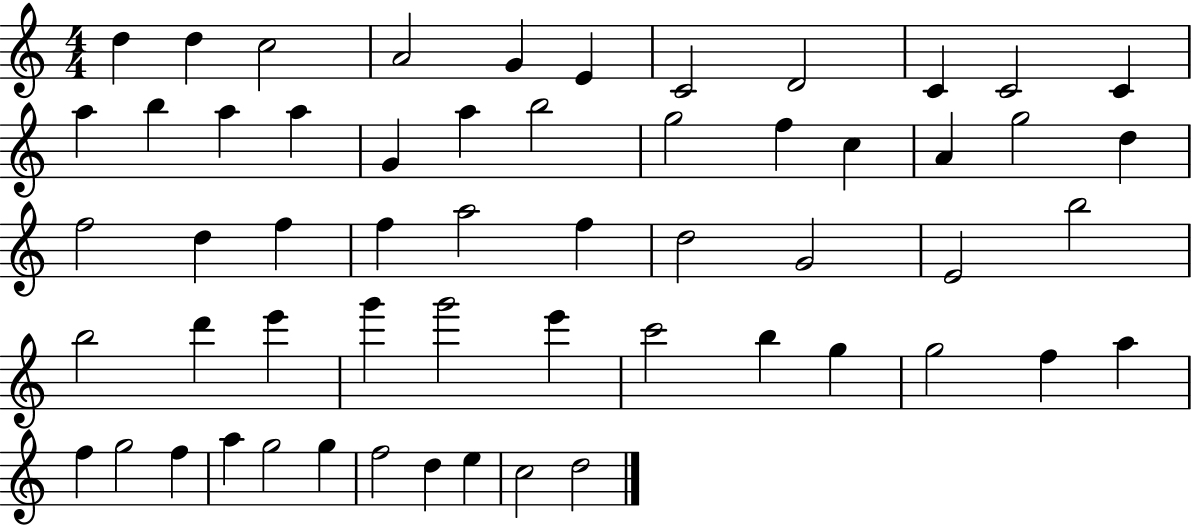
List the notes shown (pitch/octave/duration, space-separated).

D5/q D5/q C5/h A4/h G4/q E4/q C4/h D4/h C4/q C4/h C4/q A5/q B5/q A5/q A5/q G4/q A5/q B5/h G5/h F5/q C5/q A4/q G5/h D5/q F5/h D5/q F5/q F5/q A5/h F5/q D5/h G4/h E4/h B5/h B5/h D6/q E6/q G6/q G6/h E6/q C6/h B5/q G5/q G5/h F5/q A5/q F5/q G5/h F5/q A5/q G5/h G5/q F5/h D5/q E5/q C5/h D5/h